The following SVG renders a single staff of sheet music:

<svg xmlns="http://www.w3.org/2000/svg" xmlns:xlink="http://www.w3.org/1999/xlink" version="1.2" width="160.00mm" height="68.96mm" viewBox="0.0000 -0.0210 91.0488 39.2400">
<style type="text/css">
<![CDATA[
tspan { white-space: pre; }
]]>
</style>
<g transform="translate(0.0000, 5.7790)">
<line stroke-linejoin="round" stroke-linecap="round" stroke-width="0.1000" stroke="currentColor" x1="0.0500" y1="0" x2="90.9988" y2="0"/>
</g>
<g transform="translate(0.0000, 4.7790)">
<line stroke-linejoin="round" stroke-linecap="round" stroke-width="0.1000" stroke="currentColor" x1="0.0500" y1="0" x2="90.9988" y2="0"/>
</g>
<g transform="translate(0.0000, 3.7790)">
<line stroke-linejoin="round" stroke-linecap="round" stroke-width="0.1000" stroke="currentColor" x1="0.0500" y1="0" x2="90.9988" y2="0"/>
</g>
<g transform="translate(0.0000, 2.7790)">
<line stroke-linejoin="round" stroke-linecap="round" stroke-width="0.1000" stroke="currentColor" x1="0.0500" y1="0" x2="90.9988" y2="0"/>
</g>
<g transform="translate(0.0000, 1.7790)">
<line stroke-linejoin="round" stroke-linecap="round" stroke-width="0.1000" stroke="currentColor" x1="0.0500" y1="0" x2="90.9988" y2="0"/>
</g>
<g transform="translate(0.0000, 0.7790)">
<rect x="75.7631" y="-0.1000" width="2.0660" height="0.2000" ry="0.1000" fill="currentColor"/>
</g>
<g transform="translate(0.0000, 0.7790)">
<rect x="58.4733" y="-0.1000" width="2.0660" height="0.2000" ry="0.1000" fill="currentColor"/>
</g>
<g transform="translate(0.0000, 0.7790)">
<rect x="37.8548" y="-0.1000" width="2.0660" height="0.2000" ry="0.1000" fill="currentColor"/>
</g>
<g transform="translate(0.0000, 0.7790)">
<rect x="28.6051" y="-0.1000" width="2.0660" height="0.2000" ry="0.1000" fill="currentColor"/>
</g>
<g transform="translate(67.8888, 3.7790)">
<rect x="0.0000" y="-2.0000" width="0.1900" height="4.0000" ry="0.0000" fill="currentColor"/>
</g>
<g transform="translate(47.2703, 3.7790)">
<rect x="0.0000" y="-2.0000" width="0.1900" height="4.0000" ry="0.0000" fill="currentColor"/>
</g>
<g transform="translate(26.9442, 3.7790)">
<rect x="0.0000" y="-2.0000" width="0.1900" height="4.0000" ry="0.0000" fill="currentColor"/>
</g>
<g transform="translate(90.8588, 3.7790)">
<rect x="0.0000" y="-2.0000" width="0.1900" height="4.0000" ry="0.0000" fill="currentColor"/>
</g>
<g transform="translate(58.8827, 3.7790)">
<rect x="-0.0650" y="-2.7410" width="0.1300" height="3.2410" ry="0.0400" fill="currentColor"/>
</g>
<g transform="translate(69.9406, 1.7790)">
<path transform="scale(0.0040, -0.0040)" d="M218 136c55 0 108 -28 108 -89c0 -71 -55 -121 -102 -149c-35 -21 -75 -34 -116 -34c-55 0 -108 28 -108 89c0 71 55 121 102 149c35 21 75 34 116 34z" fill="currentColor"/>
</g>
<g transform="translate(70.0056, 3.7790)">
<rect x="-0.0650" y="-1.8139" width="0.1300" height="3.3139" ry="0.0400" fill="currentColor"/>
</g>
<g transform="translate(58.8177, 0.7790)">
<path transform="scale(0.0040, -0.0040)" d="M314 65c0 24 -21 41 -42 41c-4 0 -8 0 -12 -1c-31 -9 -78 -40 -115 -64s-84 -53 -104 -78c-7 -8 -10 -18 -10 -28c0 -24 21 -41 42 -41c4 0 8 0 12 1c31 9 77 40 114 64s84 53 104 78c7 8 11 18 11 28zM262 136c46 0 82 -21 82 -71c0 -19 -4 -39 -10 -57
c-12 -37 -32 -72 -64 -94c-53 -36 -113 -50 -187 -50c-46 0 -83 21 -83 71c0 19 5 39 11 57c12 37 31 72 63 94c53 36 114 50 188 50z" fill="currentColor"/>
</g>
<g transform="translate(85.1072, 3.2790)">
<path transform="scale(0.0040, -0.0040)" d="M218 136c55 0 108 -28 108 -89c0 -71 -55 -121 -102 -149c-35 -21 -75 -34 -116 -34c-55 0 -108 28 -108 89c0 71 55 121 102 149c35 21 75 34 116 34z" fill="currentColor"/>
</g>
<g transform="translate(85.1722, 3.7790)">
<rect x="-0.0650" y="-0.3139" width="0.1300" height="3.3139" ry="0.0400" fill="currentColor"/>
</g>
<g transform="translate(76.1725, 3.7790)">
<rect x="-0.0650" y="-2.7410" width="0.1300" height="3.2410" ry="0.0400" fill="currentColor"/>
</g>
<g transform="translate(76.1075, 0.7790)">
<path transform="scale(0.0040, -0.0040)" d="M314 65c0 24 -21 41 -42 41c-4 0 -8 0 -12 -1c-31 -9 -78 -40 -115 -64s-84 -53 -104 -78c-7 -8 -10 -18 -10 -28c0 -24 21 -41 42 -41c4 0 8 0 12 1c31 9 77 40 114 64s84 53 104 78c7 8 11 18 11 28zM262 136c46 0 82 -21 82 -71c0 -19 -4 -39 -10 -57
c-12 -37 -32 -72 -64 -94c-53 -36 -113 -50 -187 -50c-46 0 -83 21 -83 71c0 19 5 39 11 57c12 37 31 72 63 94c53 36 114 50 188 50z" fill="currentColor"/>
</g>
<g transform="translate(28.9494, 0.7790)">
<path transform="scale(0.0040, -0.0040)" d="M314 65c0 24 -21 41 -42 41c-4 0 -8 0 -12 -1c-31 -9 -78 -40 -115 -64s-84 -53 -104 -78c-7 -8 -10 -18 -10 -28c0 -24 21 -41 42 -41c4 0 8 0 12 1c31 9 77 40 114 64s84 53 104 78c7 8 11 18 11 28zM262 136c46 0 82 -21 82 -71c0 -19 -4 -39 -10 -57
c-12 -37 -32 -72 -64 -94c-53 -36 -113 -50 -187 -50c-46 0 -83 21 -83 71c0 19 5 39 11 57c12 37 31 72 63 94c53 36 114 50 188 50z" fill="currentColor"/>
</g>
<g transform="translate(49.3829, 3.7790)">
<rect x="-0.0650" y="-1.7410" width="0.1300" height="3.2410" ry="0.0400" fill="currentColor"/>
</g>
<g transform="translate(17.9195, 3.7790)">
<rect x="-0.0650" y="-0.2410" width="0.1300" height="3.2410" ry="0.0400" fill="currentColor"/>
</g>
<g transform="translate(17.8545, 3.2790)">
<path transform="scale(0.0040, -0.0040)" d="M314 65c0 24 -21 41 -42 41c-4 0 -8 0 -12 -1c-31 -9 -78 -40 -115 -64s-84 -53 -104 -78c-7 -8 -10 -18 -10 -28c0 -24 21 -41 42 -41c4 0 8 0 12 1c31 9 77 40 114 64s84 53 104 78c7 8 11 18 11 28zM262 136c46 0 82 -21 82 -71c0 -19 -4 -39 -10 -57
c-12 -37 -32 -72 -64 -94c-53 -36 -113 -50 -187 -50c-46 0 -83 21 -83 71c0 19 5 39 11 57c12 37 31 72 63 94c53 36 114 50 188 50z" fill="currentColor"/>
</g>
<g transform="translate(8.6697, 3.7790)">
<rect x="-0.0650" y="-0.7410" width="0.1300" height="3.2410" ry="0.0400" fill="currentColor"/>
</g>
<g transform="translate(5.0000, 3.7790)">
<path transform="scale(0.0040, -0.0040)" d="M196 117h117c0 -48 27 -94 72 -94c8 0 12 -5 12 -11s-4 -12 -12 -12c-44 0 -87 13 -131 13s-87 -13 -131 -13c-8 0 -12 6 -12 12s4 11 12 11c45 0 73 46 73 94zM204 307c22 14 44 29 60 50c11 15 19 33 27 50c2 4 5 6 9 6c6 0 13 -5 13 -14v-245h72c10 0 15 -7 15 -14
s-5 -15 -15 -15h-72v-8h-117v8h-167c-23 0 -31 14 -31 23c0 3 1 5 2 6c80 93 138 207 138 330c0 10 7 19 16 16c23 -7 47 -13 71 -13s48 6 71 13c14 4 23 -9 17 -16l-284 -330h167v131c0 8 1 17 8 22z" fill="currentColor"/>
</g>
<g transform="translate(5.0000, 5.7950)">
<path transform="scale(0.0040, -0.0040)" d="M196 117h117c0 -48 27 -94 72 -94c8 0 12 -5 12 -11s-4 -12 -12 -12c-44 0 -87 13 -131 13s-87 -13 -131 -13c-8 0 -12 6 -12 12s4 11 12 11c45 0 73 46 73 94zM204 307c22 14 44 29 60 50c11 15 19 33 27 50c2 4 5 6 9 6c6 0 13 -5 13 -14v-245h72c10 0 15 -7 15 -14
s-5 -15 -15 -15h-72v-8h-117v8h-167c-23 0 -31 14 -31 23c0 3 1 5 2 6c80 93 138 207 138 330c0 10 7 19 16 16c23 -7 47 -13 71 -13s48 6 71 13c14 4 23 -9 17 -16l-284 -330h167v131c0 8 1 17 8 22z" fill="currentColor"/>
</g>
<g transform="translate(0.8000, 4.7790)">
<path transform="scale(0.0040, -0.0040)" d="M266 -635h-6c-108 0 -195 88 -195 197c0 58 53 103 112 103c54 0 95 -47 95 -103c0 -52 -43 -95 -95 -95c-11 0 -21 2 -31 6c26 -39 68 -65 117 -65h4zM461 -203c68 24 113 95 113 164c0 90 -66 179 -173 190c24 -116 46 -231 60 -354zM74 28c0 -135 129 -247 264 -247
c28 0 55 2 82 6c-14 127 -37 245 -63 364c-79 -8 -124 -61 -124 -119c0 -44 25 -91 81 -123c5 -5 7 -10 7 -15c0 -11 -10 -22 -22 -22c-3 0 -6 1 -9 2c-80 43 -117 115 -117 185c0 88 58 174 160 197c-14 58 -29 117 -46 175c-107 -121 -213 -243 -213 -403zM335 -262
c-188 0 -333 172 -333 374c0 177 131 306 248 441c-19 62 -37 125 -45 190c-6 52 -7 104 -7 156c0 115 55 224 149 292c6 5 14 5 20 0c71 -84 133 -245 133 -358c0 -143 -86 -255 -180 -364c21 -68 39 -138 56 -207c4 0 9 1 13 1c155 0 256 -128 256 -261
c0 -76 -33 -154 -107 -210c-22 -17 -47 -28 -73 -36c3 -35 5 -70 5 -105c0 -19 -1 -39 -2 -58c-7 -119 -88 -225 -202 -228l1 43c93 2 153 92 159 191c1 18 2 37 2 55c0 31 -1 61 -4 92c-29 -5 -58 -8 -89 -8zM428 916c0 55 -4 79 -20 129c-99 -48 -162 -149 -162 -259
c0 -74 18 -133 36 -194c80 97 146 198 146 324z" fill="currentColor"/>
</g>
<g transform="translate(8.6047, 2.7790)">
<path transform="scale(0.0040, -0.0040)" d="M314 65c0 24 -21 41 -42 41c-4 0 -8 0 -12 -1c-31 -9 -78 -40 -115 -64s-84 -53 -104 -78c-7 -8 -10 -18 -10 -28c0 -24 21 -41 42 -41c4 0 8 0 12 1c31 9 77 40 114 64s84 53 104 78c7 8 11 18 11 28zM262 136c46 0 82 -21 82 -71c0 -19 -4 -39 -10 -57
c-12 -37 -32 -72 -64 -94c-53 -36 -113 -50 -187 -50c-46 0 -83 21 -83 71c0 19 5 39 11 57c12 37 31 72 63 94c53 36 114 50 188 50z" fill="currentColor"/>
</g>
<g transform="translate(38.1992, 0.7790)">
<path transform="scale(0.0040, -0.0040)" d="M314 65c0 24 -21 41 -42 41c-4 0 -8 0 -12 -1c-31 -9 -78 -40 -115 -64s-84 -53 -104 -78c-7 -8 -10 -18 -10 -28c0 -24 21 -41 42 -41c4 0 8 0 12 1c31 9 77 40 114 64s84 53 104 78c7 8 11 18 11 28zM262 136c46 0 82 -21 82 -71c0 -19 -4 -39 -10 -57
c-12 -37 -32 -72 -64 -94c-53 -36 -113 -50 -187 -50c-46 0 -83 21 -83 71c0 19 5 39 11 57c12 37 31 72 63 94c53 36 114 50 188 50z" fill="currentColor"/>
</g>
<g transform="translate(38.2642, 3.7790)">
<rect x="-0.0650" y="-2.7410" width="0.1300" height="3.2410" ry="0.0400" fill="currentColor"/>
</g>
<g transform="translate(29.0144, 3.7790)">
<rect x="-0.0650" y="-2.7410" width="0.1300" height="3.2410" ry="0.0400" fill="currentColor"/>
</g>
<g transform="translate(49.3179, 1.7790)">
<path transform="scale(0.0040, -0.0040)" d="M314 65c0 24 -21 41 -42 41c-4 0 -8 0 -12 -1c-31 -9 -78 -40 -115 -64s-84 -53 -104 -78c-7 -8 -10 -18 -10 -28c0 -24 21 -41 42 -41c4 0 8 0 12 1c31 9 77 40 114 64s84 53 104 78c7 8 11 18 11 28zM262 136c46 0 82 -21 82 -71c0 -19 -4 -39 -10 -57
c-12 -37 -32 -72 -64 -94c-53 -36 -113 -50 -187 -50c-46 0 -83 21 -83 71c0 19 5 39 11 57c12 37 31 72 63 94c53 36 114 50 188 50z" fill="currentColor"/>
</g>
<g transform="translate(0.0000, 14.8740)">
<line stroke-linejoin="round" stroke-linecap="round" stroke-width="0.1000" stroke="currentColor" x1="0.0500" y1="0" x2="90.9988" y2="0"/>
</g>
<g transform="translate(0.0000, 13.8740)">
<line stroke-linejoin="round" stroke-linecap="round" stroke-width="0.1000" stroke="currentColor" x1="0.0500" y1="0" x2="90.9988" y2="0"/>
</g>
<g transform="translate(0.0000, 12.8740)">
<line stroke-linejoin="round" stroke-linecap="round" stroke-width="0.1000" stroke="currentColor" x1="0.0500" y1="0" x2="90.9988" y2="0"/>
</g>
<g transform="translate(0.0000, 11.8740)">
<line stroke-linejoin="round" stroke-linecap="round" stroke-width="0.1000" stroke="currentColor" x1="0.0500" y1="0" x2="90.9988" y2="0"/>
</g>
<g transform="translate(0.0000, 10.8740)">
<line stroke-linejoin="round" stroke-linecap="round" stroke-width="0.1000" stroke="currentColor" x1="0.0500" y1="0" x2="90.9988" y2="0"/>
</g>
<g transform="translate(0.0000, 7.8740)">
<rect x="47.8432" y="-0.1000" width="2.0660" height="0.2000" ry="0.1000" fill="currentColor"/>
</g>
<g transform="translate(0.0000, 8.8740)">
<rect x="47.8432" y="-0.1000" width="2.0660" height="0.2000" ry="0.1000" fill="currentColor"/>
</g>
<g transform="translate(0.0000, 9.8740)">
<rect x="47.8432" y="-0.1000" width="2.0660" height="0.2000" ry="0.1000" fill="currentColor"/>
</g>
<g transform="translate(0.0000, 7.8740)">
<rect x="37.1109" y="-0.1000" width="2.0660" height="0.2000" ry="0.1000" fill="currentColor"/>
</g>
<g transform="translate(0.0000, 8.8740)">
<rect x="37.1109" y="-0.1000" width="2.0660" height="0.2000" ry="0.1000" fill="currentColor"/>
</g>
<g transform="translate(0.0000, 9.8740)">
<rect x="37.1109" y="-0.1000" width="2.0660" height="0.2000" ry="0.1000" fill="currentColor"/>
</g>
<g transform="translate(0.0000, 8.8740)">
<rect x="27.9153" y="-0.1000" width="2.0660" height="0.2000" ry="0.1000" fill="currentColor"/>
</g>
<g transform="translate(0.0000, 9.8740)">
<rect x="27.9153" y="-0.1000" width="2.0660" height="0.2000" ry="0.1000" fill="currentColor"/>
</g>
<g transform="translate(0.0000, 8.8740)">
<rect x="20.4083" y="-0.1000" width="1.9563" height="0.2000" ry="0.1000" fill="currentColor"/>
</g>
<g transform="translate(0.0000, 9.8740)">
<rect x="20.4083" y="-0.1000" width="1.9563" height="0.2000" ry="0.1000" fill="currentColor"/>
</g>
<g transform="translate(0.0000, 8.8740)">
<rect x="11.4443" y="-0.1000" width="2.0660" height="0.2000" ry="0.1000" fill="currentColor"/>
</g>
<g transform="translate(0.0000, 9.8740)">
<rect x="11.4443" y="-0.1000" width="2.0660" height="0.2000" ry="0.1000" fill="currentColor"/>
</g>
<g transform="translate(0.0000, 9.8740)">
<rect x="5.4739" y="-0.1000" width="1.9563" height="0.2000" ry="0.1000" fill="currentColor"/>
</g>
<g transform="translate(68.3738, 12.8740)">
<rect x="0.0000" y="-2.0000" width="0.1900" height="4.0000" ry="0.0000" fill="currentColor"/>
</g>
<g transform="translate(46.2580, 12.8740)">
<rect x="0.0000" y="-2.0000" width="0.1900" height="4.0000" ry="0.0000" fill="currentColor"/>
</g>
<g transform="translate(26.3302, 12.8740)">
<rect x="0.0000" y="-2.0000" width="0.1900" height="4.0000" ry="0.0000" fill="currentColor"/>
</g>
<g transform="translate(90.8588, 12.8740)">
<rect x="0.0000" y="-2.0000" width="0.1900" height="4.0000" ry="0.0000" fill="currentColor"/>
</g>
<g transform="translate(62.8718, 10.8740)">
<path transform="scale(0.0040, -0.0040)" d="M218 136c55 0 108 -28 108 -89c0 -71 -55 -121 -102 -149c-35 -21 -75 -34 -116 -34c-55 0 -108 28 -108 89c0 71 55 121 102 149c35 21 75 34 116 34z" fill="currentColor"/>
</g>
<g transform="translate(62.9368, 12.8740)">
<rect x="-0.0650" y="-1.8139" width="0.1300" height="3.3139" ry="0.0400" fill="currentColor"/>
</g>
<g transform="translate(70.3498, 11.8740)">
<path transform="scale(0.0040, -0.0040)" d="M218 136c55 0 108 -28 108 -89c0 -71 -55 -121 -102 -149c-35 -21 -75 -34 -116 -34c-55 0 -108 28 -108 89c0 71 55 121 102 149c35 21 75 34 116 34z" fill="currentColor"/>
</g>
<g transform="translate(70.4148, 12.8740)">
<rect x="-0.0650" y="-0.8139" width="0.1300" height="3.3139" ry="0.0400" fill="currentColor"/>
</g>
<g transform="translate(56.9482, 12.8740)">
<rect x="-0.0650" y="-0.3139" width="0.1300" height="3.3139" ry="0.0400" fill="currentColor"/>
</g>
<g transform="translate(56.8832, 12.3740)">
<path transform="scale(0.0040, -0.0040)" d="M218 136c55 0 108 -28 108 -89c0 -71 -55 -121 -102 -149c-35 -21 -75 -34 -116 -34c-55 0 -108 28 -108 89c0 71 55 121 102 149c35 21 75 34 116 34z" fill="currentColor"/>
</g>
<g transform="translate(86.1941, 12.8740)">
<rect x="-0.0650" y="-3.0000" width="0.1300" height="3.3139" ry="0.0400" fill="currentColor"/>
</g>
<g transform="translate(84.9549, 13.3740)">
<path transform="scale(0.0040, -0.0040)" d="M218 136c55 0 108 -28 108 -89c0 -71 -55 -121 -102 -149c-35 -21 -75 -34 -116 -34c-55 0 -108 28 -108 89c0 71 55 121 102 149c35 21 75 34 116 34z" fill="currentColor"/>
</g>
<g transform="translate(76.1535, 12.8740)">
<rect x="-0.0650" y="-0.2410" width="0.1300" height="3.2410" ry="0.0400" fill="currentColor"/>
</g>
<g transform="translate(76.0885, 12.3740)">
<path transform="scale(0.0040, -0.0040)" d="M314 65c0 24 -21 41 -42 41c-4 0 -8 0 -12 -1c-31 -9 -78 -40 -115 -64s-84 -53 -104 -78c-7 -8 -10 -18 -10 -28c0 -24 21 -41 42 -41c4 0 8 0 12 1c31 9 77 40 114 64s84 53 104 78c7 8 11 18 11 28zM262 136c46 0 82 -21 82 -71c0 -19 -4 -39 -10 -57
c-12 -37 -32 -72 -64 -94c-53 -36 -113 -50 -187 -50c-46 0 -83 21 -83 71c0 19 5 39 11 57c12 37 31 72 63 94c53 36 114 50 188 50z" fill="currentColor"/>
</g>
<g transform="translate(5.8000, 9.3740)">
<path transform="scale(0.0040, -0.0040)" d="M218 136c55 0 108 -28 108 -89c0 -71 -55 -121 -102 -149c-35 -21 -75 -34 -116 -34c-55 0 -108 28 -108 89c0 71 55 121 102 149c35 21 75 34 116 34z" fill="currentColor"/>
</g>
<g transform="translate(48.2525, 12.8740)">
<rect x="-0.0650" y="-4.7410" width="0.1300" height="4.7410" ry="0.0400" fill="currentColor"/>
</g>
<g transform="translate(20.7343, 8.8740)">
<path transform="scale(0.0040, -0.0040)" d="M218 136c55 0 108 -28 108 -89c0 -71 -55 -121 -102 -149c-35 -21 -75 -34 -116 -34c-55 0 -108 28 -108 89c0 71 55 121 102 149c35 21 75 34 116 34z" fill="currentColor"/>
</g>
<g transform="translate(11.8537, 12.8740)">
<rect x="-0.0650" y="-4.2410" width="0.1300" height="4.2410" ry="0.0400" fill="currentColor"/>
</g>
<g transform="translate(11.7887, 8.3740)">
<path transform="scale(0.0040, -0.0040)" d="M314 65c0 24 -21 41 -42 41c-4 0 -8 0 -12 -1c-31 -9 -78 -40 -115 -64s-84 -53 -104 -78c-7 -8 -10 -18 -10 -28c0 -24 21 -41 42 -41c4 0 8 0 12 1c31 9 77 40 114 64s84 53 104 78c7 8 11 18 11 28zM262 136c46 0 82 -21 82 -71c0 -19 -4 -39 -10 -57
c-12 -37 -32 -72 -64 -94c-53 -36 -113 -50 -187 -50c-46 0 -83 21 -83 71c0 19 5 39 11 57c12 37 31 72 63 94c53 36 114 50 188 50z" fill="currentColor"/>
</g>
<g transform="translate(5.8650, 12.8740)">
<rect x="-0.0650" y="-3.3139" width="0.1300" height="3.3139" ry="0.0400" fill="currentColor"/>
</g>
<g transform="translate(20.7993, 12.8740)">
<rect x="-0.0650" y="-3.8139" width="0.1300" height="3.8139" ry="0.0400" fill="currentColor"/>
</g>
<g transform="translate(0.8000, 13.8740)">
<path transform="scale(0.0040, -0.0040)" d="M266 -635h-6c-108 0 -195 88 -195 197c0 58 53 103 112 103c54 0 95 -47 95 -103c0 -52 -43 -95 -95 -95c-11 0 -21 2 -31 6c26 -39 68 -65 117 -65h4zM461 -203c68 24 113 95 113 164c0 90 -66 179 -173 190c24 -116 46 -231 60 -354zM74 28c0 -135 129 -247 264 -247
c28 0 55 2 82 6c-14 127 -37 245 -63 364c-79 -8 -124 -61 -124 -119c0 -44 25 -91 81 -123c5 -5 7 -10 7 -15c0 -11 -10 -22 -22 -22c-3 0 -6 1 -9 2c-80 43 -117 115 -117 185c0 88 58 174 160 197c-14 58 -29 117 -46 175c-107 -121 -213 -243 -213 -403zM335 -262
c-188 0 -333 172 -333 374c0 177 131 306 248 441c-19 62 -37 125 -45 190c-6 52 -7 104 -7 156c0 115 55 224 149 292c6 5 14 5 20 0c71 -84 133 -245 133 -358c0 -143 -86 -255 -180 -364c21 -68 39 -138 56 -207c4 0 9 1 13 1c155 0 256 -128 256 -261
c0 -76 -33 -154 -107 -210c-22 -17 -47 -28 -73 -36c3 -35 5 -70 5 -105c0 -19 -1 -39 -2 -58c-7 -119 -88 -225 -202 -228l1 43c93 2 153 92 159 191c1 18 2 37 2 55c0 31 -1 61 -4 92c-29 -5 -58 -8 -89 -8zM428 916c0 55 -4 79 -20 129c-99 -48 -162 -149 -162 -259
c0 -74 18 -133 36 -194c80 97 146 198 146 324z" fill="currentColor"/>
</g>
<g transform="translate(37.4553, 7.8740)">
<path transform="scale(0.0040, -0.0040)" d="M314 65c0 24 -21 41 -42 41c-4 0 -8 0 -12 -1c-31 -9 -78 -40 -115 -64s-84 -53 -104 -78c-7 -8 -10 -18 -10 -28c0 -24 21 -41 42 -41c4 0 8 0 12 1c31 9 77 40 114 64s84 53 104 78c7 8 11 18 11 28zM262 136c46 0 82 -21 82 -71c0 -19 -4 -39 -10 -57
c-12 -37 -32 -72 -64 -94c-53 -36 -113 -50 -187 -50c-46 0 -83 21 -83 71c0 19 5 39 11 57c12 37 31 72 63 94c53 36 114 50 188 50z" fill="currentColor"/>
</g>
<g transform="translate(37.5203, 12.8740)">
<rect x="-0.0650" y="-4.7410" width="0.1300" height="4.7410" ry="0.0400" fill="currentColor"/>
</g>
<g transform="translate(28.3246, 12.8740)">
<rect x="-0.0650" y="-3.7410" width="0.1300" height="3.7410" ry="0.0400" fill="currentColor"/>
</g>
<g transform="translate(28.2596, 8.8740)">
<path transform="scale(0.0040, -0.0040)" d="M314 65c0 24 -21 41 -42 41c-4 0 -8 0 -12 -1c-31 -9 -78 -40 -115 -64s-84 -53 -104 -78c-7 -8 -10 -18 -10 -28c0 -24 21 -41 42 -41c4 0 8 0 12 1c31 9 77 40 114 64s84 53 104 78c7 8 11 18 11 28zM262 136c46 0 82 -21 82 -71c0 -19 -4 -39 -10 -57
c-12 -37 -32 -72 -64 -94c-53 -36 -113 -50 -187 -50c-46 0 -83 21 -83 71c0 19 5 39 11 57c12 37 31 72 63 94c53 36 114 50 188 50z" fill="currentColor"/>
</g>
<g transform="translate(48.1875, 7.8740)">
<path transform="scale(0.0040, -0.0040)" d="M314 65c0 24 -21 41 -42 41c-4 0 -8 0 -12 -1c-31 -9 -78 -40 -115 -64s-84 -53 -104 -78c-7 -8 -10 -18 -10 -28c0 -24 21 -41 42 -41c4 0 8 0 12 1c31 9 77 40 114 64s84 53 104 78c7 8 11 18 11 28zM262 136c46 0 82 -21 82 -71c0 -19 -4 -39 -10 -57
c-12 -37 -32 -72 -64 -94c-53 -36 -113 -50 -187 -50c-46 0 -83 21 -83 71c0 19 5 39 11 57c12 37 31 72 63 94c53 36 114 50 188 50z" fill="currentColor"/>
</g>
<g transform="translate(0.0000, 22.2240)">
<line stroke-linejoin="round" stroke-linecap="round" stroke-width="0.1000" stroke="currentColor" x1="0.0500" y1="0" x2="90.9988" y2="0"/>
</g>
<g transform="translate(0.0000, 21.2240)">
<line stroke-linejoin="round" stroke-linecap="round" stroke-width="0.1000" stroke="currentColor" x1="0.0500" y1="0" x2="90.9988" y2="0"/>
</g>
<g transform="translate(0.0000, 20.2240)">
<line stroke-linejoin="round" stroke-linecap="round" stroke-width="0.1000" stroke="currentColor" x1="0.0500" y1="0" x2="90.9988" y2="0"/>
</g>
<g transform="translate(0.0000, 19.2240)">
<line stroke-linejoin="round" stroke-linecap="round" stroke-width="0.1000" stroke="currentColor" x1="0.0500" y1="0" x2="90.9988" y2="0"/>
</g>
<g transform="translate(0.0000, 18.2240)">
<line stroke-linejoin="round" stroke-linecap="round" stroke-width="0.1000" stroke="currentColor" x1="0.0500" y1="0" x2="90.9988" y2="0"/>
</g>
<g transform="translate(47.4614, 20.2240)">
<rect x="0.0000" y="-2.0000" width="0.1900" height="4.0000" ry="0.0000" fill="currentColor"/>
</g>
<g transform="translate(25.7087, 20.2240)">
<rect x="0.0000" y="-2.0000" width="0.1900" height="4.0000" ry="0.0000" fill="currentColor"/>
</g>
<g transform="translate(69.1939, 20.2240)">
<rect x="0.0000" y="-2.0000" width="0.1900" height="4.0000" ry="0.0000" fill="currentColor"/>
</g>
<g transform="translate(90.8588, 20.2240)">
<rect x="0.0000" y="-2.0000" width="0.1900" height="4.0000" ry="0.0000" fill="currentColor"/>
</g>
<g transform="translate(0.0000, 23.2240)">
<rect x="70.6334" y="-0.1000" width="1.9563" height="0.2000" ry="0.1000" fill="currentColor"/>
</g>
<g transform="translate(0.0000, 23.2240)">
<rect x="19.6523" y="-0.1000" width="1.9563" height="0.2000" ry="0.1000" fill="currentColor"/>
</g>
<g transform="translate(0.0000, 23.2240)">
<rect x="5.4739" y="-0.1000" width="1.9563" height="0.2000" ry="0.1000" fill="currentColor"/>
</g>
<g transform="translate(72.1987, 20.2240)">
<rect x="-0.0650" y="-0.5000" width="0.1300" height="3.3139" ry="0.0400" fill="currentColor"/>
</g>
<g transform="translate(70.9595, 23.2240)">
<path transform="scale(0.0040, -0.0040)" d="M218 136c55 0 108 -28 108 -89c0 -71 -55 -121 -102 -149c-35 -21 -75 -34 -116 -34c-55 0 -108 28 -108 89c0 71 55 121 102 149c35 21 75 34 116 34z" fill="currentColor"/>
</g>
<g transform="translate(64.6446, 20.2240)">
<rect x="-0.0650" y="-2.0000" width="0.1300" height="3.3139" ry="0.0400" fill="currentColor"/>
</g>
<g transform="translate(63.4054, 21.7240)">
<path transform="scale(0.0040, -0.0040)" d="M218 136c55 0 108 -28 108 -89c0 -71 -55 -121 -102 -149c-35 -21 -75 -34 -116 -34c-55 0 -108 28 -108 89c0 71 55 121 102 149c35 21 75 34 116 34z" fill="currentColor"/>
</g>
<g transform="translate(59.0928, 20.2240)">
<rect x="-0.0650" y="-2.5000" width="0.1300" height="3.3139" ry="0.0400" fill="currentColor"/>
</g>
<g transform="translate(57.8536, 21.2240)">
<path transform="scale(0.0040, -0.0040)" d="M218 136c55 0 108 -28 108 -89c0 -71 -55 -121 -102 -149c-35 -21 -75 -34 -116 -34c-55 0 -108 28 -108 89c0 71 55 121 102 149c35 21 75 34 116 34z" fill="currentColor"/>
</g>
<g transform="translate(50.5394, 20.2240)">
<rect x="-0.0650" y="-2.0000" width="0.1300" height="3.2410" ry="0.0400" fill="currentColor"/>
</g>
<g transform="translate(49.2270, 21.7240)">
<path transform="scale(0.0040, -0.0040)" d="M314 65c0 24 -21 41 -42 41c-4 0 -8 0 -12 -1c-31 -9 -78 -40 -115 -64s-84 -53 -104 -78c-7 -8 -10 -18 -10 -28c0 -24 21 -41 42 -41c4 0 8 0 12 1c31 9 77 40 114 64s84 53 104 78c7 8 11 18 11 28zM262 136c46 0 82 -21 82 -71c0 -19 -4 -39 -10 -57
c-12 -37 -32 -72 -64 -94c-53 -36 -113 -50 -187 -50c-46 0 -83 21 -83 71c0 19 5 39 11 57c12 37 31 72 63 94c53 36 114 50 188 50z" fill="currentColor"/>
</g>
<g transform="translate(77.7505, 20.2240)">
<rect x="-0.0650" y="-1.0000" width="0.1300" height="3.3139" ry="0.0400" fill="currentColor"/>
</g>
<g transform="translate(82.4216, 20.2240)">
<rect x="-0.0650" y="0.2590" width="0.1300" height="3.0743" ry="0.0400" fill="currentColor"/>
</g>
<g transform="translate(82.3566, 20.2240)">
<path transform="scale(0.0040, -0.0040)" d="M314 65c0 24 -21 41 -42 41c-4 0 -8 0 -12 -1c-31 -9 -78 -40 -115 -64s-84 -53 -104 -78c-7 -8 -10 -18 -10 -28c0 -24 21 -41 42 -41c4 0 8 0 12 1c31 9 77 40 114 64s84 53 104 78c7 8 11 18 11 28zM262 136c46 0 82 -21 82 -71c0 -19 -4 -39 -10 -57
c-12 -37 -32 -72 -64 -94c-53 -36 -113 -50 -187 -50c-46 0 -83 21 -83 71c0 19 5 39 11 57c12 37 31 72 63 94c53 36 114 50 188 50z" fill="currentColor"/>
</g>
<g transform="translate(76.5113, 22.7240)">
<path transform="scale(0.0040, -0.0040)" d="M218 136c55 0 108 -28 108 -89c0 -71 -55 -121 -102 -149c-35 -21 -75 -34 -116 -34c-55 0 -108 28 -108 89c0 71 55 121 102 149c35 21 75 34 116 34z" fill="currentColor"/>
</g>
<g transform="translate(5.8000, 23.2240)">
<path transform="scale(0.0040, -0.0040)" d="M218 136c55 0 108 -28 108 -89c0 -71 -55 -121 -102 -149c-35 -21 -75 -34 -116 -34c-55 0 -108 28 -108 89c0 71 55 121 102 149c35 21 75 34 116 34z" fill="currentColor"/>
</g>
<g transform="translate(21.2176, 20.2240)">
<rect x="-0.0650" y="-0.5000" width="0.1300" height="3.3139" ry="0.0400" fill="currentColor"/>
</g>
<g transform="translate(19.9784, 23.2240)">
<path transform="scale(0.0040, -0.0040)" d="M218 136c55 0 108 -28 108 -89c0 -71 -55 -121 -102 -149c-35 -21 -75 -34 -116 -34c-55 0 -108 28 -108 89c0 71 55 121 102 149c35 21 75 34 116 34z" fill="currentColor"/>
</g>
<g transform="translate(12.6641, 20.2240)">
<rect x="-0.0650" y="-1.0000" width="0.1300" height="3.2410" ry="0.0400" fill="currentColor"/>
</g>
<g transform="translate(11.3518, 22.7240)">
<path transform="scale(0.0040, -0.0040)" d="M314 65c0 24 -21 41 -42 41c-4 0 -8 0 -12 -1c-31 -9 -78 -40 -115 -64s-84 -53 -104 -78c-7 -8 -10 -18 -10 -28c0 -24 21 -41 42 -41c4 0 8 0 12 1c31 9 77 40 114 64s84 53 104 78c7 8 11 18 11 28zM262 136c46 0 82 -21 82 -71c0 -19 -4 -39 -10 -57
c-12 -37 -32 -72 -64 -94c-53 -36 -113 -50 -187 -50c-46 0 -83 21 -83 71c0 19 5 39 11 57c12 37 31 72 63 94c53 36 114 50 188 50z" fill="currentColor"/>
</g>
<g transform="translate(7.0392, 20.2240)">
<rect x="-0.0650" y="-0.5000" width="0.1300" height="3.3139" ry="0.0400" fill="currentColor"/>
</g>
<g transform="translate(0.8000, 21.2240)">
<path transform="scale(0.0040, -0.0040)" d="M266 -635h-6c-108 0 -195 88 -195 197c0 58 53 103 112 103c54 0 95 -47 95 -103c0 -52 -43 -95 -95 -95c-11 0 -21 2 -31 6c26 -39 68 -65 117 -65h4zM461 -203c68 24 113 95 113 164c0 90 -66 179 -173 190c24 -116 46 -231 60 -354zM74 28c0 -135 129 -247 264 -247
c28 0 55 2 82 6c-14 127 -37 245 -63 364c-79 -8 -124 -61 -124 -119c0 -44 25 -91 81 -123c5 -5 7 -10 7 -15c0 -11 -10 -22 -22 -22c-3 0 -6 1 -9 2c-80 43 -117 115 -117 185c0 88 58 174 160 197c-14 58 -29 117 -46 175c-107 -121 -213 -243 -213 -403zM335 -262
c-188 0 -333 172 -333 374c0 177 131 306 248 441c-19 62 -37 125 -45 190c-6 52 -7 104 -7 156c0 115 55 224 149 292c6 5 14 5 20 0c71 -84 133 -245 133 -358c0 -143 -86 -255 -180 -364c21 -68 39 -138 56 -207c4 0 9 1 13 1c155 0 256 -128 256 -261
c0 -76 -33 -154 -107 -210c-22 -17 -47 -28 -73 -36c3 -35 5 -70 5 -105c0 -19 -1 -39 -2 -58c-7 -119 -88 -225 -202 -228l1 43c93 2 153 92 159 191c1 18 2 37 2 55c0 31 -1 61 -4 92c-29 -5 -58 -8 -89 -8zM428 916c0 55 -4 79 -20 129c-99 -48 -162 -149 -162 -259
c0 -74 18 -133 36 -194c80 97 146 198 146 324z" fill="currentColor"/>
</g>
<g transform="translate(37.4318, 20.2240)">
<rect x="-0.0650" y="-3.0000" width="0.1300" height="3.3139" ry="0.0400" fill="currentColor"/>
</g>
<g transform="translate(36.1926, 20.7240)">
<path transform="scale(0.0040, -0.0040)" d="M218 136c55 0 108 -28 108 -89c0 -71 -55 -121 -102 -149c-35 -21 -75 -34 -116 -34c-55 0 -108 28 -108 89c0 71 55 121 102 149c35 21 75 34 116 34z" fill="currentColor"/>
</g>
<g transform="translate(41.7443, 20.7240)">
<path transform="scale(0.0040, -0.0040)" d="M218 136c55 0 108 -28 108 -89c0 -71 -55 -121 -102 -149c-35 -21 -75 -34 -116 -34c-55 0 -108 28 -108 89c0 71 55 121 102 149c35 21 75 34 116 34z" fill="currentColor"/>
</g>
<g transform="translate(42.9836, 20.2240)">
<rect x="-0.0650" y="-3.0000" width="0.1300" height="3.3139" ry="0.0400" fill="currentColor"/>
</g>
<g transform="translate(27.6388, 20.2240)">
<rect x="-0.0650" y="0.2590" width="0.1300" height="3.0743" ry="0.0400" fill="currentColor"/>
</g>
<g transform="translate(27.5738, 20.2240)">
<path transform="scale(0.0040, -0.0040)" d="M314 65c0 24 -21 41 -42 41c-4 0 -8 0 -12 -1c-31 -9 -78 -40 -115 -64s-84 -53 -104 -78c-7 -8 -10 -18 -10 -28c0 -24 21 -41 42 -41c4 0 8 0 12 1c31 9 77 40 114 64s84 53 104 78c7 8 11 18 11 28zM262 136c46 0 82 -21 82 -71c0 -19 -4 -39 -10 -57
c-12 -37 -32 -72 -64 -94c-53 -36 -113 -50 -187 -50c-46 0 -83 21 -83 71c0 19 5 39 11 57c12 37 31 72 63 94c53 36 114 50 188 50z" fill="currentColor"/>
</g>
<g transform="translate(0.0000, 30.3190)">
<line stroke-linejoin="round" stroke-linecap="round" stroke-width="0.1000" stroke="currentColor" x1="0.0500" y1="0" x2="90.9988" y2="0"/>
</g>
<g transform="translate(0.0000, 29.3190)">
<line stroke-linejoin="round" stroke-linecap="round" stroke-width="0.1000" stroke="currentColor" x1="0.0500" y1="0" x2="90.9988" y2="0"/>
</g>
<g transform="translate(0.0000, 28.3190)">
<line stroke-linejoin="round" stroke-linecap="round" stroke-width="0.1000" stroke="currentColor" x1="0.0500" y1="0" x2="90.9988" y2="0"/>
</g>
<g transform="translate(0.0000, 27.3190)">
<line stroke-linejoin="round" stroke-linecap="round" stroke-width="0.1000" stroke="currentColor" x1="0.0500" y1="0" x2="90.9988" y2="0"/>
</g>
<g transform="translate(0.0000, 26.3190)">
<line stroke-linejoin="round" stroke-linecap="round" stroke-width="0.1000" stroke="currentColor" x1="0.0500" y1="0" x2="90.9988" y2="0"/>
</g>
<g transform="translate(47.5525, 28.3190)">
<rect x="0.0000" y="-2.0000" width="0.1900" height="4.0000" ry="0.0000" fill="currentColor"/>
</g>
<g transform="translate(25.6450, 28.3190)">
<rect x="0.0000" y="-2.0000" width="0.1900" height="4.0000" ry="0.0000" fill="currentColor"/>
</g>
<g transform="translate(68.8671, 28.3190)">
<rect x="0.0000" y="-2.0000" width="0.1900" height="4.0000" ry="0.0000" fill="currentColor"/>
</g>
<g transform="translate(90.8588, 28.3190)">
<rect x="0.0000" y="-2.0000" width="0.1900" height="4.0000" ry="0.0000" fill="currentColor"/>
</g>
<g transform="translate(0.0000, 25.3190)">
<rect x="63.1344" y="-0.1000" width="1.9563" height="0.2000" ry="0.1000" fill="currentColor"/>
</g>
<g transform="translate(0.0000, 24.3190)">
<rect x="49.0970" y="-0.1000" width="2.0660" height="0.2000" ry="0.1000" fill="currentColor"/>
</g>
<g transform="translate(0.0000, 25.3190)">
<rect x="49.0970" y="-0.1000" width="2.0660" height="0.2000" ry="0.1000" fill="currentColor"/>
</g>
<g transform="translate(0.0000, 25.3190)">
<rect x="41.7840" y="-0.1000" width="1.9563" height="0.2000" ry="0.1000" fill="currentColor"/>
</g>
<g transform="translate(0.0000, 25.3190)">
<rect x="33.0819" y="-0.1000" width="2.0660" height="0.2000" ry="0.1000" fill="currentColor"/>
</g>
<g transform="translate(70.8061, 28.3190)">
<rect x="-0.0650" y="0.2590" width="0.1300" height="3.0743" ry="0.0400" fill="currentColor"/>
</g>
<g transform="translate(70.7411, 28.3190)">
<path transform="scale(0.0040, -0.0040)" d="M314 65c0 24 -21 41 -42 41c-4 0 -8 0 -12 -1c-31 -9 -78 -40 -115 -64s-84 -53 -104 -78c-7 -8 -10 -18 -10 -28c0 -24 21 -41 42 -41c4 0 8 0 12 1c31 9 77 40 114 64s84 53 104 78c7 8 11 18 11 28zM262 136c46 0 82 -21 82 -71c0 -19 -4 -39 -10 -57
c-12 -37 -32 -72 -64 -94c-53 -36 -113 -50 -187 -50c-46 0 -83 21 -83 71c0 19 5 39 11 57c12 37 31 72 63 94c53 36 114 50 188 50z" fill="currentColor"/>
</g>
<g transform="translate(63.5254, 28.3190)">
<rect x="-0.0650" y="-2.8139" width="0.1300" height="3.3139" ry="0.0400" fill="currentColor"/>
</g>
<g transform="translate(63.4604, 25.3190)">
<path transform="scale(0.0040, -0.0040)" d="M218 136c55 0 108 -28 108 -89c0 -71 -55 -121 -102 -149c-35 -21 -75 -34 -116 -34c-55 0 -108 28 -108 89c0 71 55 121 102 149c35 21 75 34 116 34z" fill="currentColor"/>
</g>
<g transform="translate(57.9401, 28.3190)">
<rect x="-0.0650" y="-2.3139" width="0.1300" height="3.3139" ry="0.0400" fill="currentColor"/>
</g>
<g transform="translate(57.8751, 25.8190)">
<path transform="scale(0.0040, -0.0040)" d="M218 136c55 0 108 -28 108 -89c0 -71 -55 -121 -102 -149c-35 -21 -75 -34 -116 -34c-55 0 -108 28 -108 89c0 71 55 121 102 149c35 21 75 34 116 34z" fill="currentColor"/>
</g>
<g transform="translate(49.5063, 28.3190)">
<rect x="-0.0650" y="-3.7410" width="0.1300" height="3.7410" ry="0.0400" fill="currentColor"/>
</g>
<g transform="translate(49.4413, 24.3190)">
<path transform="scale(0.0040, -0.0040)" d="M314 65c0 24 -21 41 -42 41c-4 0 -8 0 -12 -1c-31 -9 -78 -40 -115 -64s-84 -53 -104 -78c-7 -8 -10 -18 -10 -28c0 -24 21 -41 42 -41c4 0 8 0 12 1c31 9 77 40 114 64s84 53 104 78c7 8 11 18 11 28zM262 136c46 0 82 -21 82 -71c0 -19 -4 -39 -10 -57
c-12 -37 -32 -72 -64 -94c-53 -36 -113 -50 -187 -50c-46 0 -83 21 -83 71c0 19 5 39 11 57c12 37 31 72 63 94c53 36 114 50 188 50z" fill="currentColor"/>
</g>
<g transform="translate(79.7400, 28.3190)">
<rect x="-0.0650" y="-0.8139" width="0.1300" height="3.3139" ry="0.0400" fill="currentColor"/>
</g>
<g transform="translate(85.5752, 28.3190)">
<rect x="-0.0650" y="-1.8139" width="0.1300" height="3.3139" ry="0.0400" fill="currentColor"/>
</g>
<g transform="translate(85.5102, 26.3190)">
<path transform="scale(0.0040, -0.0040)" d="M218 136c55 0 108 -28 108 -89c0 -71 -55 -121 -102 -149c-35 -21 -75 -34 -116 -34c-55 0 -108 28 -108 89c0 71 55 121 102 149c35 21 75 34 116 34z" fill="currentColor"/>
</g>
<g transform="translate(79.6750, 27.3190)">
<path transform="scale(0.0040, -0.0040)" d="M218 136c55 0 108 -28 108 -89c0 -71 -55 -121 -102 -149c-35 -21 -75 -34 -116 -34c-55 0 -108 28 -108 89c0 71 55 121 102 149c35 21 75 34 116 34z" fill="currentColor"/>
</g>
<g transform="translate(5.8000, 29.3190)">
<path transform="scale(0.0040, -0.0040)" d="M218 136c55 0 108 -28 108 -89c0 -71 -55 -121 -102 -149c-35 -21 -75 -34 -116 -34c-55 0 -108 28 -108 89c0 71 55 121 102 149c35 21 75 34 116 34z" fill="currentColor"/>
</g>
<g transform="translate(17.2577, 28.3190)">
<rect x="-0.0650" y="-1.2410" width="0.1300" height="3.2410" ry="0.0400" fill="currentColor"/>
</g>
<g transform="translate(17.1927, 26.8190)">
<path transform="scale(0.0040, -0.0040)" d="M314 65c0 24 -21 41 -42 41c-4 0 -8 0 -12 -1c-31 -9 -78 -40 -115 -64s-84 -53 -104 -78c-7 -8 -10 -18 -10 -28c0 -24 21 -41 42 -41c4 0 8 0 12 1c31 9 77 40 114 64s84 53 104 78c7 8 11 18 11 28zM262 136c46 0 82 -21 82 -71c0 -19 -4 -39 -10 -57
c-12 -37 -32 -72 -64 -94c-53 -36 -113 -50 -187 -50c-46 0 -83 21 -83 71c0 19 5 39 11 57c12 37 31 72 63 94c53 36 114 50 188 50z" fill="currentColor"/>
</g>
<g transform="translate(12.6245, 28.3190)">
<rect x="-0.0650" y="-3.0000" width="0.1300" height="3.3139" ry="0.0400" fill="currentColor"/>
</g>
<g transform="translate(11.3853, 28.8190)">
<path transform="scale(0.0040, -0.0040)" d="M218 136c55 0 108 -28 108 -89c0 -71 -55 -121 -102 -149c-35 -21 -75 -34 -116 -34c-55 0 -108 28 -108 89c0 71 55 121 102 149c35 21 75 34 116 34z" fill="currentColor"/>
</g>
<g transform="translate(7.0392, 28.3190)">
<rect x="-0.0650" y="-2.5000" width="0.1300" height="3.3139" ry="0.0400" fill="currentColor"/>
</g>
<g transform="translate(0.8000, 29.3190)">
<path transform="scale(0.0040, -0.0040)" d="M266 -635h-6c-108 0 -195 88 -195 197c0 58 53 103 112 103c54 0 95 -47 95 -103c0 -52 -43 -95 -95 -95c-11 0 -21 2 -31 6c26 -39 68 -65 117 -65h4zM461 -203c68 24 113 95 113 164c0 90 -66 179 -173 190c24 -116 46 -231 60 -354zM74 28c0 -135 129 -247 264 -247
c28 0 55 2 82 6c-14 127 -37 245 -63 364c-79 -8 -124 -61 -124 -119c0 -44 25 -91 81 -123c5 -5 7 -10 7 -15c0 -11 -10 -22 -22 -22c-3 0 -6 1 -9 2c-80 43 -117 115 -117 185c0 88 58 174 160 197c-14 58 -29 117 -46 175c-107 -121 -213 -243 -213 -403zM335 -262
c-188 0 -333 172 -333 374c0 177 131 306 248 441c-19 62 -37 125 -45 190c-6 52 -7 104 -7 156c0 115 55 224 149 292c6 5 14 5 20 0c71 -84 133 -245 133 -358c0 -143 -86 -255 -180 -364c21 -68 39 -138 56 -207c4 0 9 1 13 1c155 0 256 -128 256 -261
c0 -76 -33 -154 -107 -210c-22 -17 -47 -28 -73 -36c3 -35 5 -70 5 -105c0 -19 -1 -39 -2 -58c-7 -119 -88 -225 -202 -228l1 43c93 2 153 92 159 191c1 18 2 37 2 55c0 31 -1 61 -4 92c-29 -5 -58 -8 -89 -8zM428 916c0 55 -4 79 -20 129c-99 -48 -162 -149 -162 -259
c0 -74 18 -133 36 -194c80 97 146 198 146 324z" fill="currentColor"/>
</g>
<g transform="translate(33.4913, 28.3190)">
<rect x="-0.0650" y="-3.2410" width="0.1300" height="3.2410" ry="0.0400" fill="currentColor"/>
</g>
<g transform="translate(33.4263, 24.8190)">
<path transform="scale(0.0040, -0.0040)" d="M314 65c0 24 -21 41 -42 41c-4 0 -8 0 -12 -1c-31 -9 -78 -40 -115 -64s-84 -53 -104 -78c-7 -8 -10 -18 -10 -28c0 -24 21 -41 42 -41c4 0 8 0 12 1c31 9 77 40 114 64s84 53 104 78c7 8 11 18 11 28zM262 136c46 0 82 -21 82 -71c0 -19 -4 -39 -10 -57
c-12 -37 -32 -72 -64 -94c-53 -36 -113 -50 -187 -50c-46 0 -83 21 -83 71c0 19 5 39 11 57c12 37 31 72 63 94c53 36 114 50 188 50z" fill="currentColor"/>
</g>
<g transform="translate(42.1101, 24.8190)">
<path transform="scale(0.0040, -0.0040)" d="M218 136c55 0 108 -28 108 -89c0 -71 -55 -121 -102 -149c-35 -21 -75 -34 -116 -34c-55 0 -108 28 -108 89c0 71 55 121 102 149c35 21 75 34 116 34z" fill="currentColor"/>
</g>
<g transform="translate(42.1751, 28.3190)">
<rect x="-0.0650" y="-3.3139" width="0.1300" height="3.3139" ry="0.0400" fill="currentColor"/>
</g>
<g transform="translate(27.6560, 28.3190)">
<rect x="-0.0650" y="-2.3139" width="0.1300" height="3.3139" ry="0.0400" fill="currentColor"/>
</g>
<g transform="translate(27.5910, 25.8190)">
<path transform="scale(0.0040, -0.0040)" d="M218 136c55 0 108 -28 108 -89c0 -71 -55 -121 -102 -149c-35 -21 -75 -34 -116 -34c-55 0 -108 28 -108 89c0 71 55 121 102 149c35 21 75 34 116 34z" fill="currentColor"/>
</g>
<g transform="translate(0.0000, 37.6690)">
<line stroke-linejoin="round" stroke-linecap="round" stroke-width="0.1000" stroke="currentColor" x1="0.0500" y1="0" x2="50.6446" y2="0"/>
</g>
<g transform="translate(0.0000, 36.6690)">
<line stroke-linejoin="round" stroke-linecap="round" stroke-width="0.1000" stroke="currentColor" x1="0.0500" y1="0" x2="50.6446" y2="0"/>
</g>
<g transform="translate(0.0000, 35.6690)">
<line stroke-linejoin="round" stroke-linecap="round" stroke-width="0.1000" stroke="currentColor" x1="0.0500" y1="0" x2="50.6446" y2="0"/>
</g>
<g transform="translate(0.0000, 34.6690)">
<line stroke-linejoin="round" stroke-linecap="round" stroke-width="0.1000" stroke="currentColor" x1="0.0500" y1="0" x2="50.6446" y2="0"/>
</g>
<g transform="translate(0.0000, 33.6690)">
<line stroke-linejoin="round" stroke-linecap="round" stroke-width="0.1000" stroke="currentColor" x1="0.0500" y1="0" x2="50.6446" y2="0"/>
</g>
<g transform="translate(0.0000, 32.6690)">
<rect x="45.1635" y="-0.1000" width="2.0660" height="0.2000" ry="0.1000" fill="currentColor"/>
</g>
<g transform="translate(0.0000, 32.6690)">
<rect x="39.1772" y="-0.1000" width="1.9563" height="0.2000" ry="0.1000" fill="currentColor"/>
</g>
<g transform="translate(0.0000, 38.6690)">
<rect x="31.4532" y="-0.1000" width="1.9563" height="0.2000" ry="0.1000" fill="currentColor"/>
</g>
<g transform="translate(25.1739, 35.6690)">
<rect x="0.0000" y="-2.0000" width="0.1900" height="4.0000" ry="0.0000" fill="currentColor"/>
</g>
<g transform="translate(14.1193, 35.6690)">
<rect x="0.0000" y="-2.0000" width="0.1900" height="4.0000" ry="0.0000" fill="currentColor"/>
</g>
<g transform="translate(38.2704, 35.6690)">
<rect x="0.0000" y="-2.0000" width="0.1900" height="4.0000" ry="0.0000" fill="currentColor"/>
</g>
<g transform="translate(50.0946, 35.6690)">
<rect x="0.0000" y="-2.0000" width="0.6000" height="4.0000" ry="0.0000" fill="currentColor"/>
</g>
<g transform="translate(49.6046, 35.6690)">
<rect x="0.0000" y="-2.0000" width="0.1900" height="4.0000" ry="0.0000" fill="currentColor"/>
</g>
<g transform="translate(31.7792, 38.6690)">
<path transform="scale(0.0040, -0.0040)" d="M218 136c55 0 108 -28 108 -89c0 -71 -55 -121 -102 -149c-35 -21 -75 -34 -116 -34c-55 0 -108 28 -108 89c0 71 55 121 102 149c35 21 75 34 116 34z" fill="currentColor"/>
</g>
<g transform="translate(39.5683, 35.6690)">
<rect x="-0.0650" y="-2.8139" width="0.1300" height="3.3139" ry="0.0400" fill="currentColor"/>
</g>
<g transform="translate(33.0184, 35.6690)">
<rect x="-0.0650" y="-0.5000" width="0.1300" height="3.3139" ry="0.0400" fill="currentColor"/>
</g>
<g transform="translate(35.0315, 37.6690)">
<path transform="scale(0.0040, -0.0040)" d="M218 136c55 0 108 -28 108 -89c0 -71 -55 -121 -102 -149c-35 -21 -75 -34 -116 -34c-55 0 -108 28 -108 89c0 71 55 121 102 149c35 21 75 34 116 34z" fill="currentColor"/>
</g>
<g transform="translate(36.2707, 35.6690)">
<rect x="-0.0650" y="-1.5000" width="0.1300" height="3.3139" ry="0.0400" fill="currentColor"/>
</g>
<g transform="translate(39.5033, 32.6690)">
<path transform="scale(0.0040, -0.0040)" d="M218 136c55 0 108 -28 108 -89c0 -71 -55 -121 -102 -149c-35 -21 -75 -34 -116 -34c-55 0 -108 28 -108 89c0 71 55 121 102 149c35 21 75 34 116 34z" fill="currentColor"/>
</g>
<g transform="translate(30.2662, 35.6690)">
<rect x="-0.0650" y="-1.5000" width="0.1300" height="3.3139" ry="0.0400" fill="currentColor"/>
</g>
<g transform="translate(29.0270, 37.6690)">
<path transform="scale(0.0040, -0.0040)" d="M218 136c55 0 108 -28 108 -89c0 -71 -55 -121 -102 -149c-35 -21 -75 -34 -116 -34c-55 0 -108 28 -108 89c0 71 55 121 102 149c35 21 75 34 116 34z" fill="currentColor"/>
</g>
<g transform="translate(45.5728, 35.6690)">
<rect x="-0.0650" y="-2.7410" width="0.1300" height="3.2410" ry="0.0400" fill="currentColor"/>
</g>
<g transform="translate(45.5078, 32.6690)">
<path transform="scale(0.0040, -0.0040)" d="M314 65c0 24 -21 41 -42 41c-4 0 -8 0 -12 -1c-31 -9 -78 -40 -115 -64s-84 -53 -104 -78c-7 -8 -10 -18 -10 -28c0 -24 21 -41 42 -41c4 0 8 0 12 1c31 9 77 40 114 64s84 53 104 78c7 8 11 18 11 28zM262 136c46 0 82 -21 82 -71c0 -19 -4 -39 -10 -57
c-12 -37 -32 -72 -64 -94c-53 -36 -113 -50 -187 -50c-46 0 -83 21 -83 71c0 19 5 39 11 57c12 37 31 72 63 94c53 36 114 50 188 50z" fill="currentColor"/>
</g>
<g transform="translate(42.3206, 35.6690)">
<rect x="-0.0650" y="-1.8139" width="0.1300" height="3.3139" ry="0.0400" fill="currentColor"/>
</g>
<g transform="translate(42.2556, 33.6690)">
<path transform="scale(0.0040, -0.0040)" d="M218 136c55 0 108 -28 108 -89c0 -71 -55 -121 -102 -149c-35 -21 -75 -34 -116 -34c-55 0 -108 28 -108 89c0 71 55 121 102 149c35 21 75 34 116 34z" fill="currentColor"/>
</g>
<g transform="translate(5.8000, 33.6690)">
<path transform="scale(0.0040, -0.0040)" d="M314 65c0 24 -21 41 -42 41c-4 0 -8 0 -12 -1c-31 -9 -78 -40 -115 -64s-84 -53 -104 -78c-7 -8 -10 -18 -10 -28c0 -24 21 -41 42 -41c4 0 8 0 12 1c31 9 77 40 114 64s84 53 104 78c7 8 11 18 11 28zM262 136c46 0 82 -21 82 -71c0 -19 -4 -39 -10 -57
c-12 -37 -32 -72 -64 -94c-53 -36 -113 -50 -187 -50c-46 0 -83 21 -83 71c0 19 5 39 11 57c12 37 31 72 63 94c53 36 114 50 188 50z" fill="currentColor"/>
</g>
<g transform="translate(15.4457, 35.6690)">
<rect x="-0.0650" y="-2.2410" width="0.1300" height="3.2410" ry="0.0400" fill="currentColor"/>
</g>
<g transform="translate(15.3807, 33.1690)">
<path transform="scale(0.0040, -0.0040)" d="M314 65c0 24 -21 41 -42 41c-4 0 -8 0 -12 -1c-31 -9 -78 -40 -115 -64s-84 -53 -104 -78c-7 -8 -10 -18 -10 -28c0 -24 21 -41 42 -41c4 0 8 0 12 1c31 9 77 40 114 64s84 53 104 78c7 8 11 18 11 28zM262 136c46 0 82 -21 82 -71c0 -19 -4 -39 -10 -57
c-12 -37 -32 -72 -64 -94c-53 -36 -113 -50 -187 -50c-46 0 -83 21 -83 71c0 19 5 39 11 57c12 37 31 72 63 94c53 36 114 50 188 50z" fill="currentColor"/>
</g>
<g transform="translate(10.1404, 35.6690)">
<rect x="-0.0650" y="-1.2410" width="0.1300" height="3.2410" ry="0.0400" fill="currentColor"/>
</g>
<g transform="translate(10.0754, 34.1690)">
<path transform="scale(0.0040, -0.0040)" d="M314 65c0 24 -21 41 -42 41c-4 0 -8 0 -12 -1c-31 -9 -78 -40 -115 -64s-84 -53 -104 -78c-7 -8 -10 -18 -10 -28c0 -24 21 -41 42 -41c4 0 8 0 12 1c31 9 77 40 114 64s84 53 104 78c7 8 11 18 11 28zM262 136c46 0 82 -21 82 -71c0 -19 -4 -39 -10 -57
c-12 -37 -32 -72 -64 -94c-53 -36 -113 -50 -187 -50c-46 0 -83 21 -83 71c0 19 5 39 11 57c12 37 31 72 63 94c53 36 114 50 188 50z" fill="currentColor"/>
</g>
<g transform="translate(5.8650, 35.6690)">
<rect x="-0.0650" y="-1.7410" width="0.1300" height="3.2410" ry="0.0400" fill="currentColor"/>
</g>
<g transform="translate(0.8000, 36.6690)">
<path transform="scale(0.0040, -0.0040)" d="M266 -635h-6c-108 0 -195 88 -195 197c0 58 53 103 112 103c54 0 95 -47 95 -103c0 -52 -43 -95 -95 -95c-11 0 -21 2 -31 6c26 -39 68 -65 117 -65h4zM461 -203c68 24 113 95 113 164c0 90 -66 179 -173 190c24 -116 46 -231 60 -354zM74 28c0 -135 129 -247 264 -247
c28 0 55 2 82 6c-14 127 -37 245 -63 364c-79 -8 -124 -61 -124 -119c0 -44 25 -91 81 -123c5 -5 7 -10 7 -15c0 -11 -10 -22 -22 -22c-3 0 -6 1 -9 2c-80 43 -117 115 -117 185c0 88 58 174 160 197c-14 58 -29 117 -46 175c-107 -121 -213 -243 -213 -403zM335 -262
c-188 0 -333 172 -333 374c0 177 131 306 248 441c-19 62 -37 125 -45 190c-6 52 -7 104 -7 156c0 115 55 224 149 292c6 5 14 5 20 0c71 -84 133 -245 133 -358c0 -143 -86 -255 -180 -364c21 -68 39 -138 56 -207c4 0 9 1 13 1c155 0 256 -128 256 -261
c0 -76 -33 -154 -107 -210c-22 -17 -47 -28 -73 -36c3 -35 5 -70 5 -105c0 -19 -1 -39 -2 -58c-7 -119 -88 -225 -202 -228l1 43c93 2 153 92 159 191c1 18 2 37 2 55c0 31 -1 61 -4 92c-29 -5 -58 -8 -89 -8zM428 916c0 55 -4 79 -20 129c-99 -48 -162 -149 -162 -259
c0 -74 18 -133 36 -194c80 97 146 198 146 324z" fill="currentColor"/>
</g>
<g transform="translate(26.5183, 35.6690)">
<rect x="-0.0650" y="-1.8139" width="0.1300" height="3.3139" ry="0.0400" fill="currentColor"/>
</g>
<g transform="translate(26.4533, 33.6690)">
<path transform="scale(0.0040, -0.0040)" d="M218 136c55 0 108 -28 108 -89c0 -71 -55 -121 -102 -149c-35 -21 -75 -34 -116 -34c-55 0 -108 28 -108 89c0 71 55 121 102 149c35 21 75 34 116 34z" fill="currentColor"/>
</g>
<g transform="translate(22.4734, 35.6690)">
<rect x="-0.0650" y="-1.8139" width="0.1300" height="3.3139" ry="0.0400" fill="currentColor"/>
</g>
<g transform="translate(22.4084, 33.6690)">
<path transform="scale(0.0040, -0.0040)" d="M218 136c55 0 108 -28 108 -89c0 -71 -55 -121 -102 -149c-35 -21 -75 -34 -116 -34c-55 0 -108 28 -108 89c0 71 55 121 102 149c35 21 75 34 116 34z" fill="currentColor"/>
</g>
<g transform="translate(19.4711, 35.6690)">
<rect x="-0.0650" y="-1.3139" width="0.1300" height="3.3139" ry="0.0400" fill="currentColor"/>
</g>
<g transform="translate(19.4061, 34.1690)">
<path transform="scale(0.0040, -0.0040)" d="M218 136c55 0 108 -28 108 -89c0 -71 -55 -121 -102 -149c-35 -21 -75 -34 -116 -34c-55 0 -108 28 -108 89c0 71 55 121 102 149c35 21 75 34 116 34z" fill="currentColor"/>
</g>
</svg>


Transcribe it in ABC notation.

X:1
T:
M:4/4
L:1/8
K:C
d4 c4 | a4 a4 | f4 a4 | f2 a4 c2 |
b2 d'4 c'2 | c'4 e'4 | e'4 c2 f2 | d2 c4 A2 |
C2 D4 C2 | B4 A2 A2 | F4 G2 F2 | C2 D2 B4 |
G2 A2 e4 | g2 b4 b2 | c'4 g2 a2 | B4 d2 f2 |
f4 e4 | g4 e2 f2 | f2 E2 C2 E2 | a2 f2 a4 |]